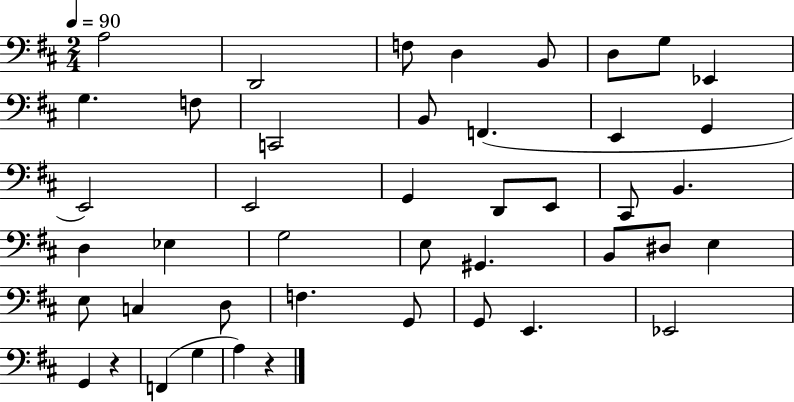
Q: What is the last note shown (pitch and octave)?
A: A3